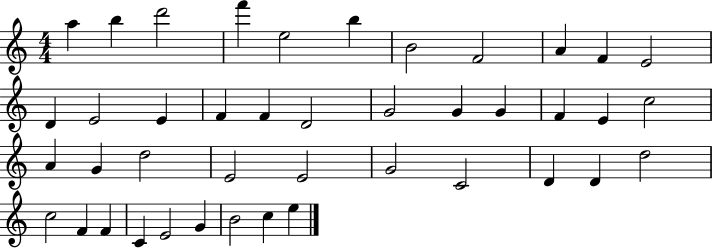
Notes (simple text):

A5/q B5/q D6/h F6/q E5/h B5/q B4/h F4/h A4/q F4/q E4/h D4/q E4/h E4/q F4/q F4/q D4/h G4/h G4/q G4/q F4/q E4/q C5/h A4/q G4/q D5/h E4/h E4/h G4/h C4/h D4/q D4/q D5/h C5/h F4/q F4/q C4/q E4/h G4/q B4/h C5/q E5/q